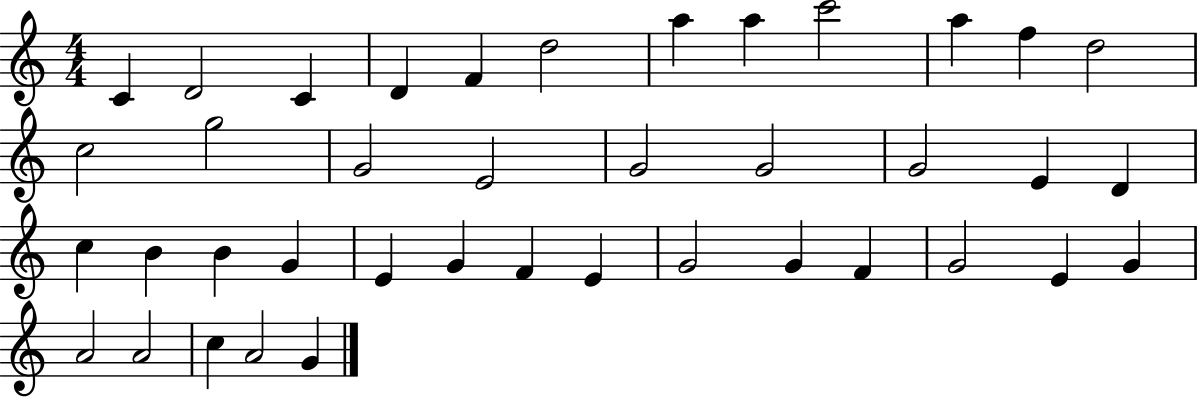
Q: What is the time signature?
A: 4/4